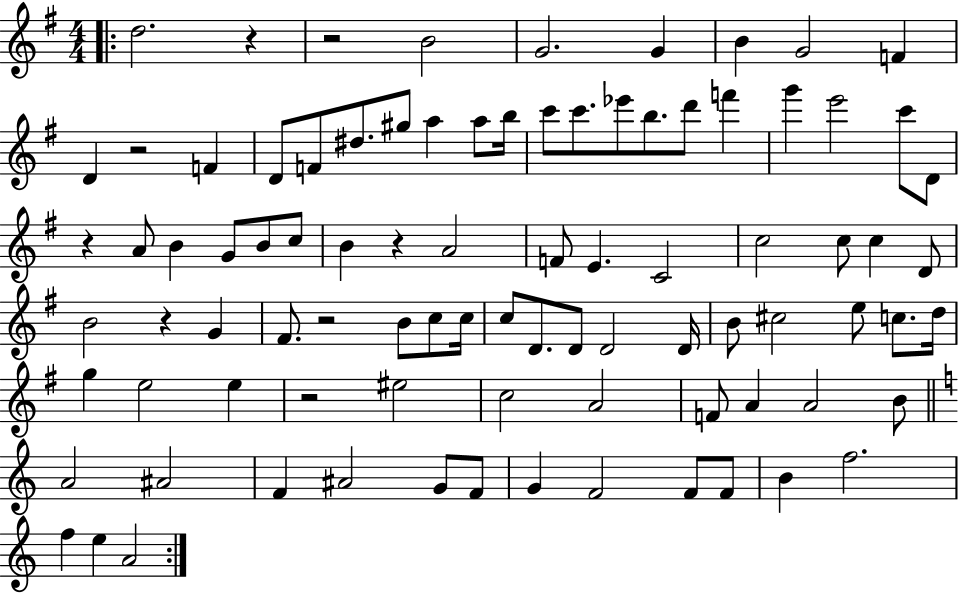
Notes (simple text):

D5/h. R/q R/h B4/h G4/h. G4/q B4/q G4/h F4/q D4/q R/h F4/q D4/e F4/e D#5/e. G#5/e A5/q A5/e B5/s C6/e C6/e. Eb6/e B5/e. D6/e F6/q G6/q E6/h C6/e D4/e R/q A4/e B4/q G4/e B4/e C5/e B4/q R/q A4/h F4/e E4/q. C4/h C5/h C5/e C5/q D4/e B4/h R/q G4/q F#4/e. R/h B4/e C5/e C5/s C5/e D4/e. D4/e D4/h D4/s B4/e C#5/h E5/e C5/e. D5/s G5/q E5/h E5/q R/h E#5/h C5/h A4/h F4/e A4/q A4/h B4/e A4/h A#4/h F4/q A#4/h G4/e F4/e G4/q F4/h F4/e F4/e B4/q F5/h. F5/q E5/q A4/h